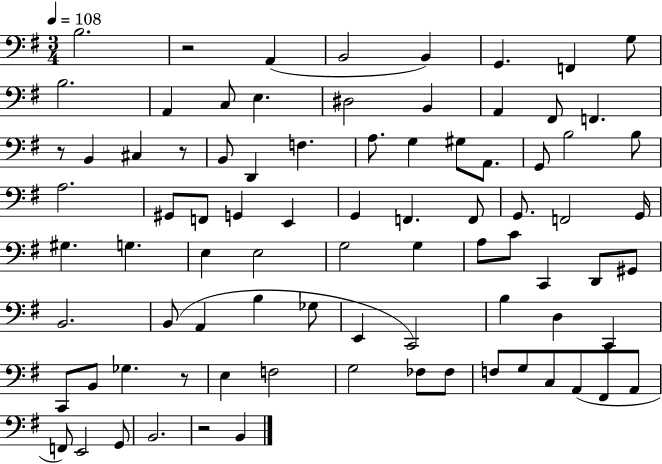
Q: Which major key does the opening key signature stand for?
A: G major